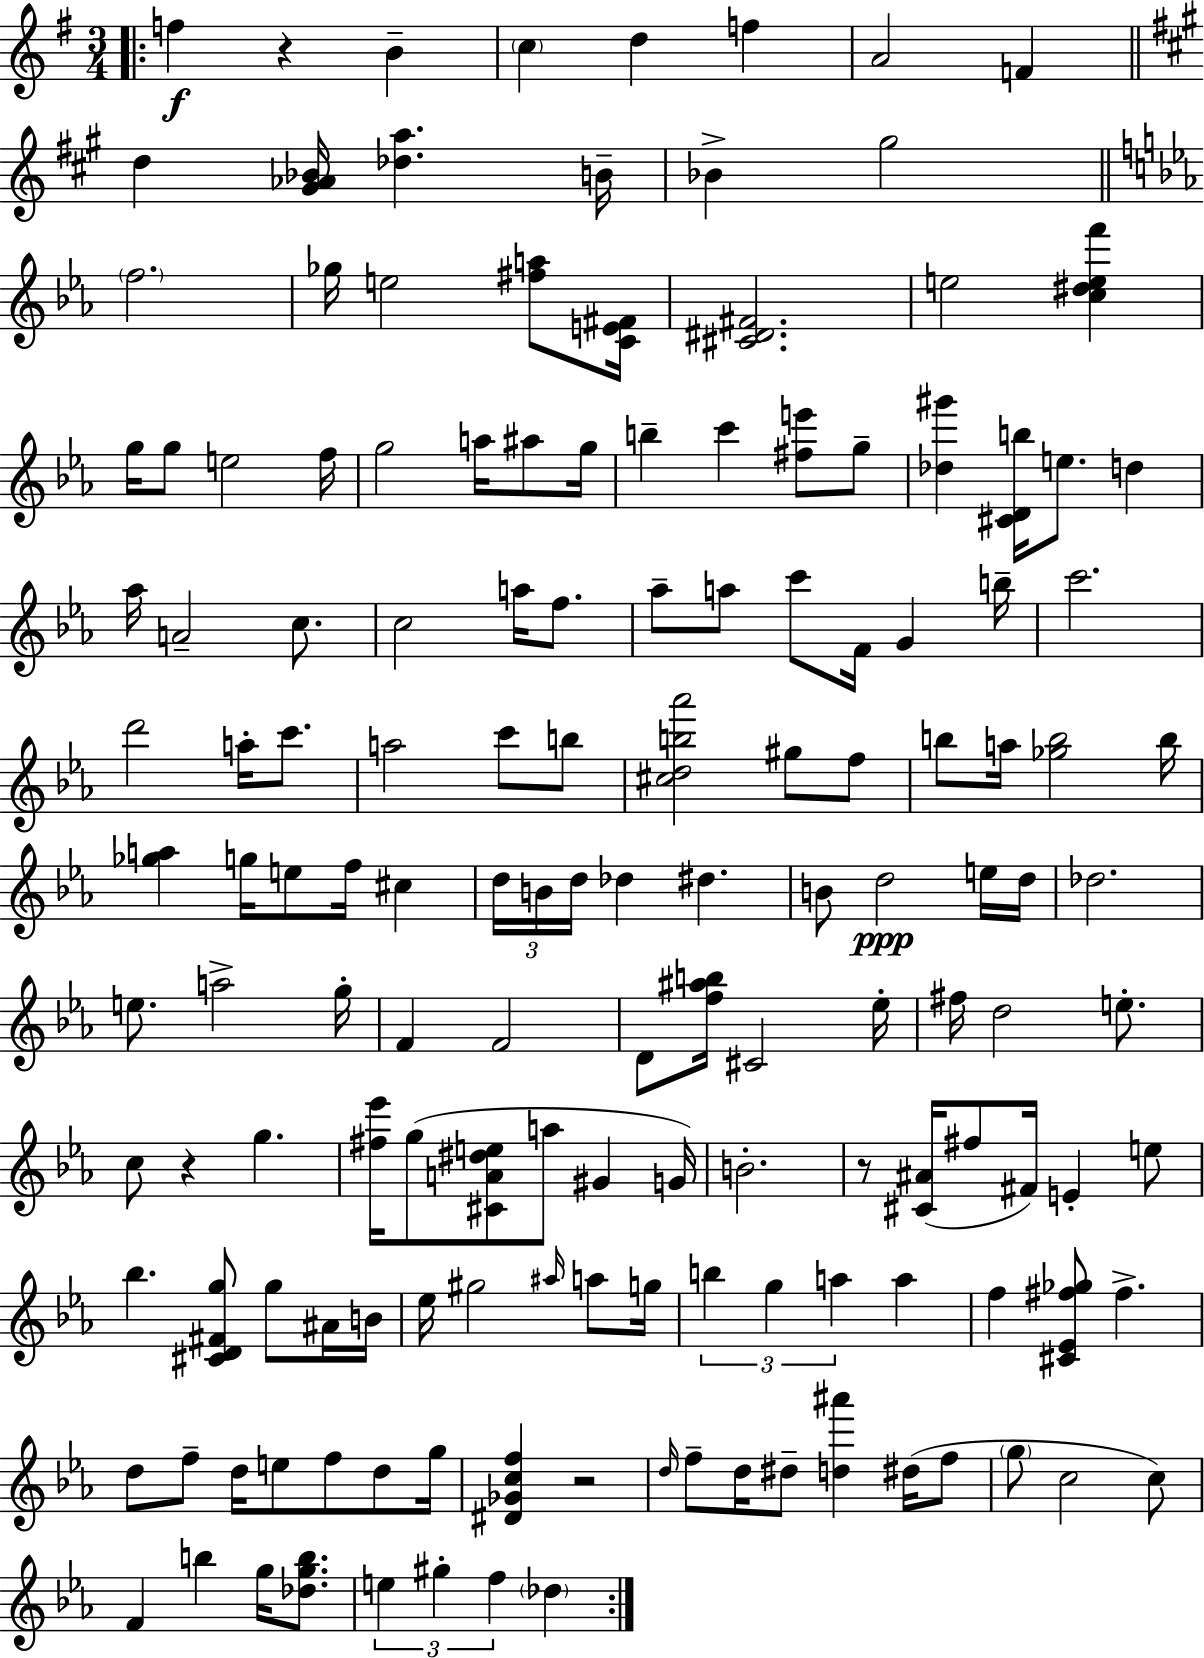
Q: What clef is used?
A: treble